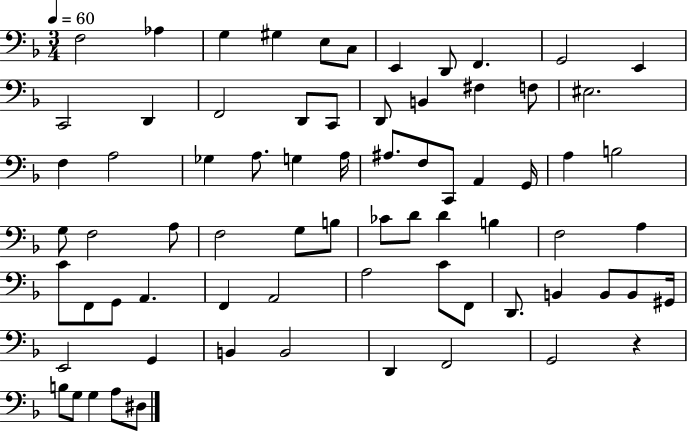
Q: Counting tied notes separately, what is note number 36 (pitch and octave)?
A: F3